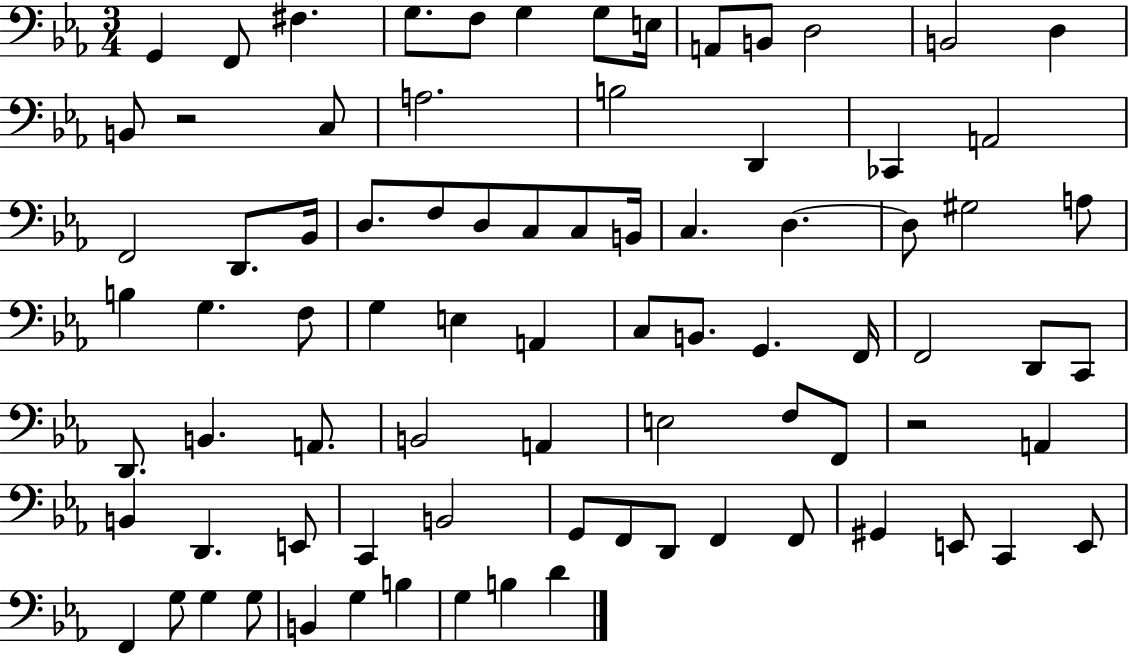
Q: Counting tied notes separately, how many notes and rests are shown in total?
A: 82